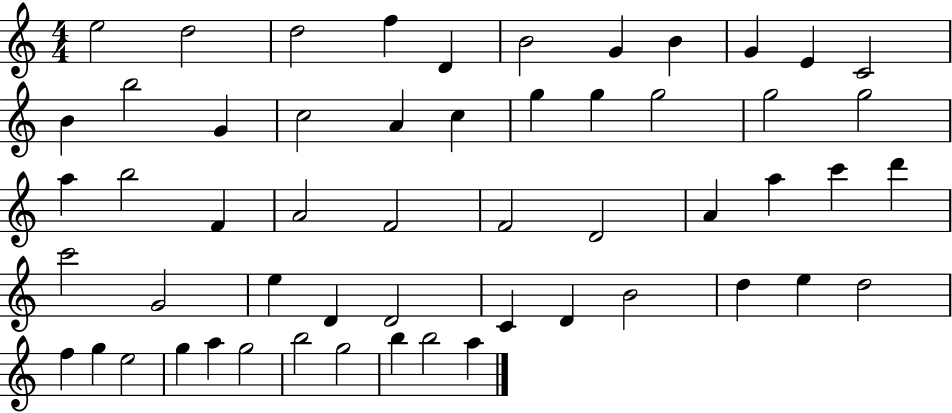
{
  \clef treble
  \numericTimeSignature
  \time 4/4
  \key c \major
  e''2 d''2 | d''2 f''4 d'4 | b'2 g'4 b'4 | g'4 e'4 c'2 | \break b'4 b''2 g'4 | c''2 a'4 c''4 | g''4 g''4 g''2 | g''2 g''2 | \break a''4 b''2 f'4 | a'2 f'2 | f'2 d'2 | a'4 a''4 c'''4 d'''4 | \break c'''2 g'2 | e''4 d'4 d'2 | c'4 d'4 b'2 | d''4 e''4 d''2 | \break f''4 g''4 e''2 | g''4 a''4 g''2 | b''2 g''2 | b''4 b''2 a''4 | \break \bar "|."
}